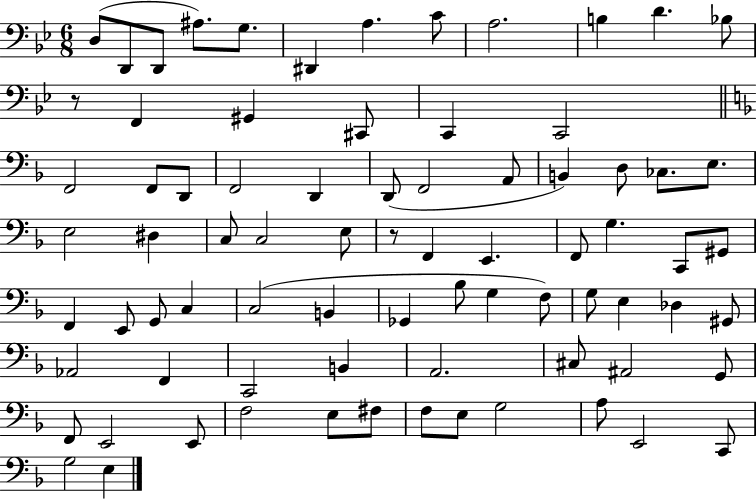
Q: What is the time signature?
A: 6/8